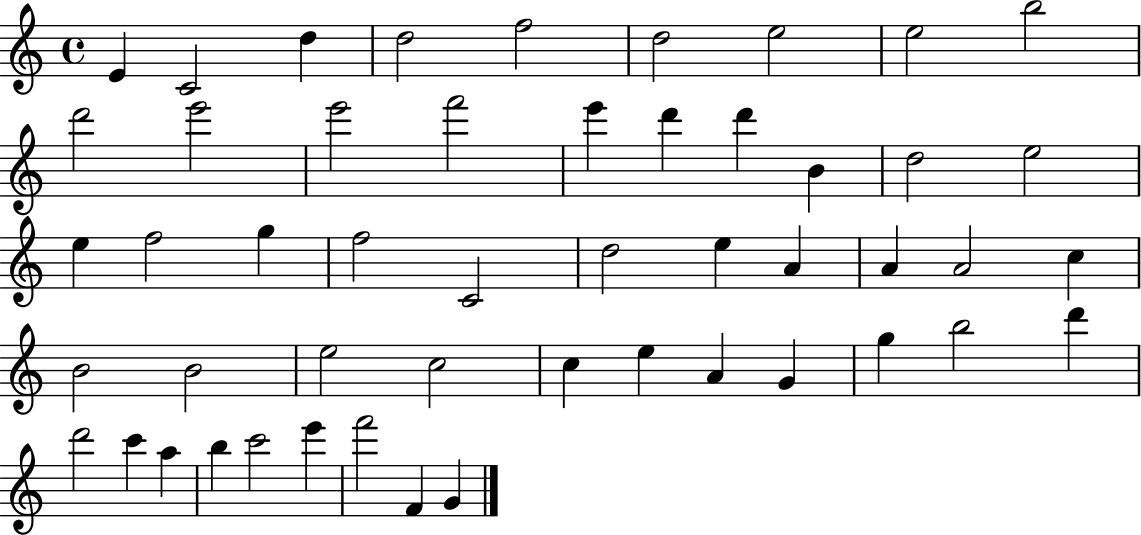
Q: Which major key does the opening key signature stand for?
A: C major